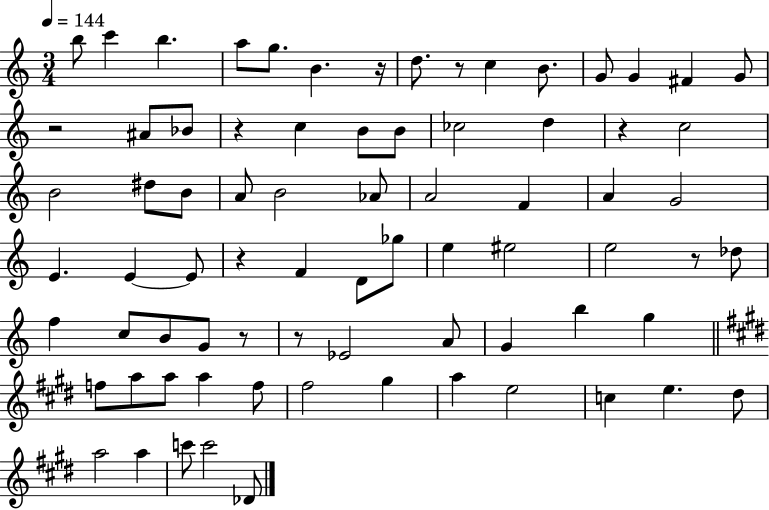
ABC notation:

X:1
T:
M:3/4
L:1/8
Q:1/4=144
K:C
b c'2 b3 | a g3/2 B3 z/2 | d3/2 z c2 B3/2 | G G2 ^F2 G |
z4 ^A _B | z2 c2 B B | _c4 d2 | z2 c4 |
B4 ^d B | A B4 _A | A4 F2 | A2 G4 |
E3 E2- E | z2 F2 D _g | e2 ^e4 | e4 z _d |
f2 c B G z | z _E4 A | G2 b2 g2 ||
K:E
=f a a a2 =f | f4 g2 | a2 e4 | =c2 e3 d |
a4 a2 | =c' =c'4 _D |]